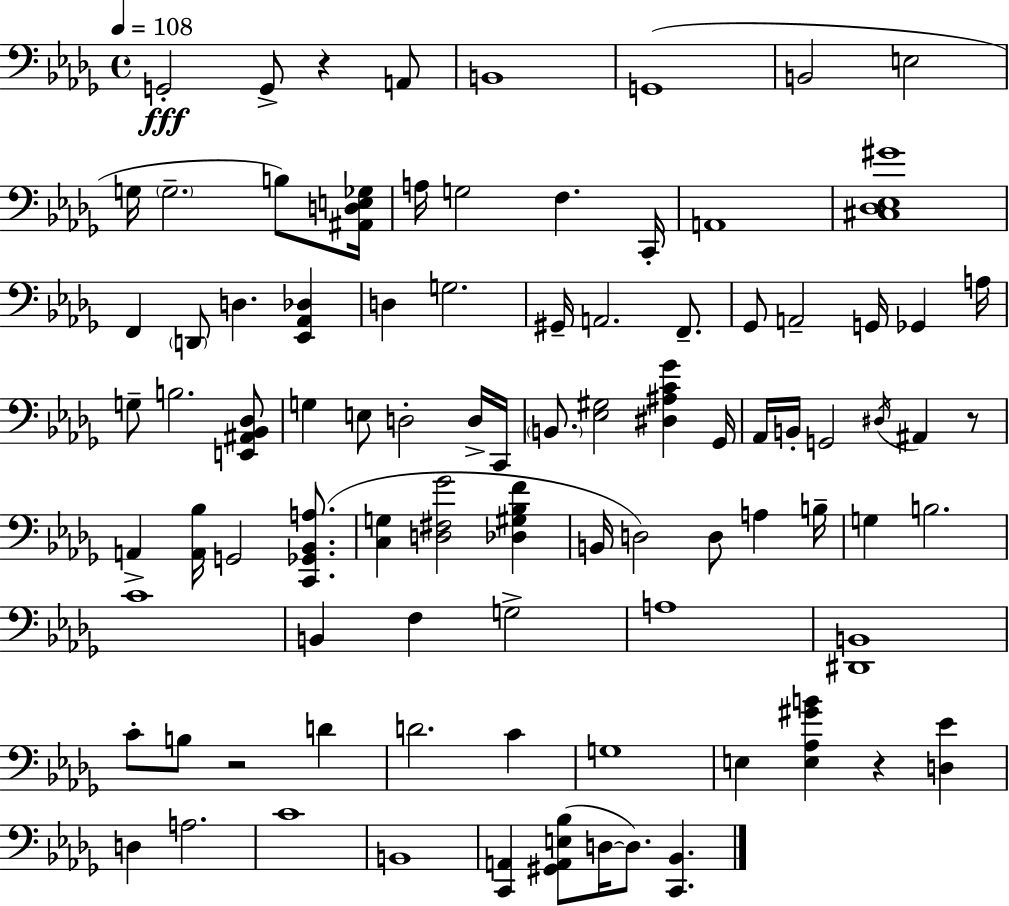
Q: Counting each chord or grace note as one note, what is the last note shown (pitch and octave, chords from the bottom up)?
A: [C2,Bb2]